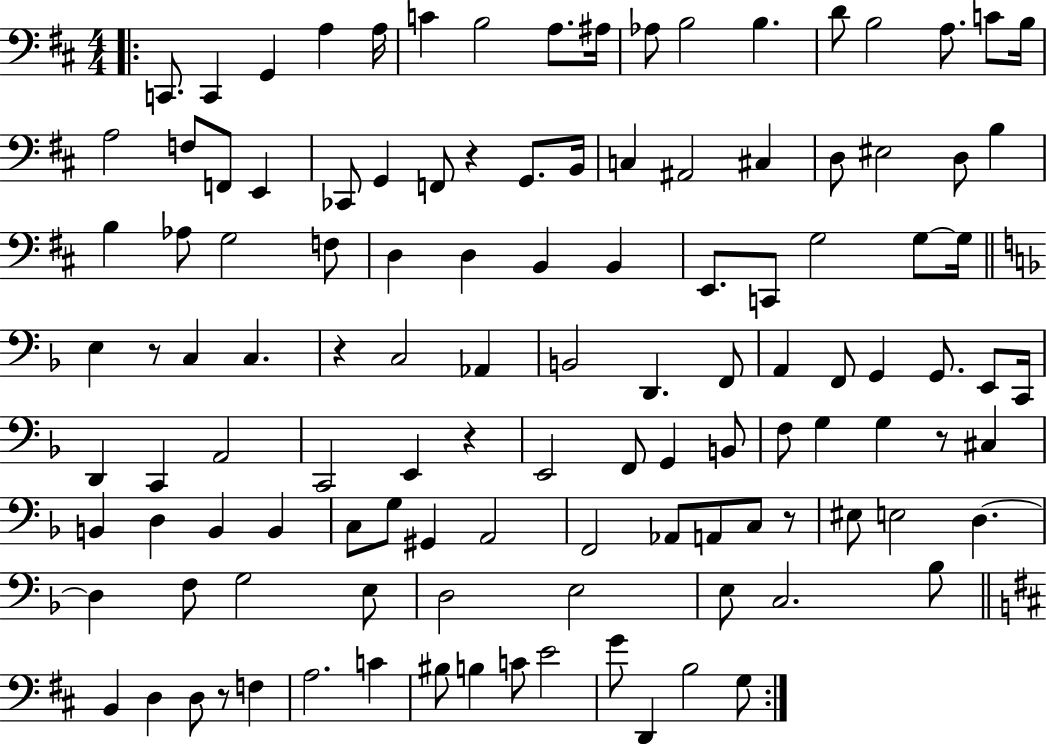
C2/e. C2/q G2/q A3/q A3/s C4/q B3/h A3/e. A#3/s Ab3/e B3/h B3/q. D4/e B3/h A3/e. C4/e B3/s A3/h F3/e F2/e E2/q Cb2/e G2/q F2/e R/q G2/e. B2/s C3/q A#2/h C#3/q D3/e E#3/h D3/e B3/q B3/q Ab3/e G3/h F3/e D3/q D3/q B2/q B2/q E2/e. C2/e G3/h G3/e G3/s E3/q R/e C3/q C3/q. R/q C3/h Ab2/q B2/h D2/q. F2/e A2/q F2/e G2/q G2/e. E2/e C2/s D2/q C2/q A2/h C2/h E2/q R/q E2/h F2/e G2/q B2/e F3/e G3/q G3/q R/e C#3/q B2/q D3/q B2/q B2/q C3/e G3/e G#2/q A2/h F2/h Ab2/e A2/e C3/e R/e E#3/e E3/h D3/q. D3/q F3/e G3/h E3/e D3/h E3/h E3/e C3/h. Bb3/e B2/q D3/q D3/e R/e F3/q A3/h. C4/q B#3/e B3/q C4/e E4/h G4/e D2/q B3/h G3/e